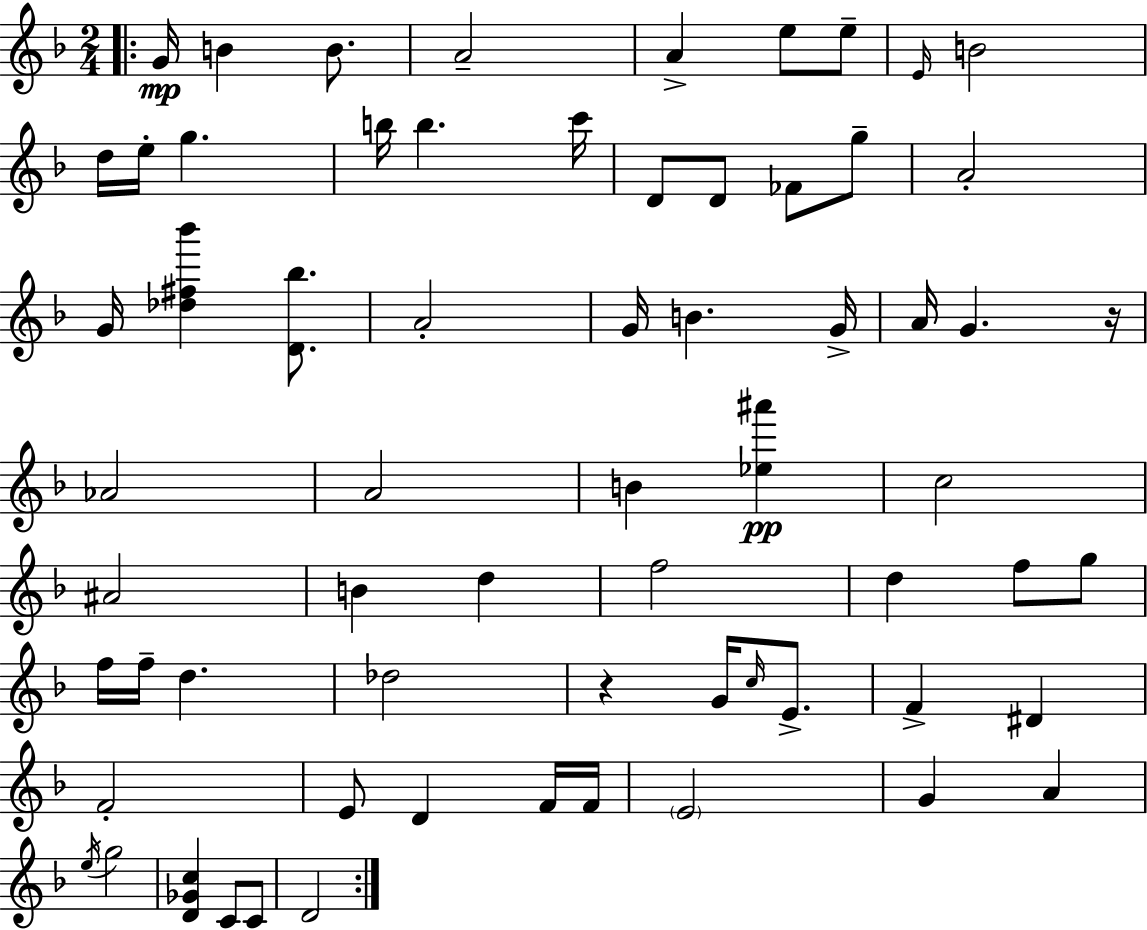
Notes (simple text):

G4/s B4/q B4/e. A4/h A4/q E5/e E5/e {E4/s} B4/h D5/s E5/s G5/q. B5/s B5/q. C6/s D4/e D4/e Fb4/e G5/e A4/h G4/s [Db5,F#5,Bb6]/q [D4,Bb5]/e. A4/h G4/s B4/q. G4/s A4/s G4/q. R/s Ab4/h A4/h B4/q [Eb5,A#6]/q C5/h A#4/h B4/q D5/q F5/h D5/q F5/e G5/e F5/s F5/s D5/q. Db5/h R/q G4/s {C5/s} E4/e. F4/q D#4/q F4/h E4/e D4/q F4/s F4/s E4/h G4/q A4/q {E5/s} G5/h [D4,Gb4,C5]/q C4/e C4/e D4/h